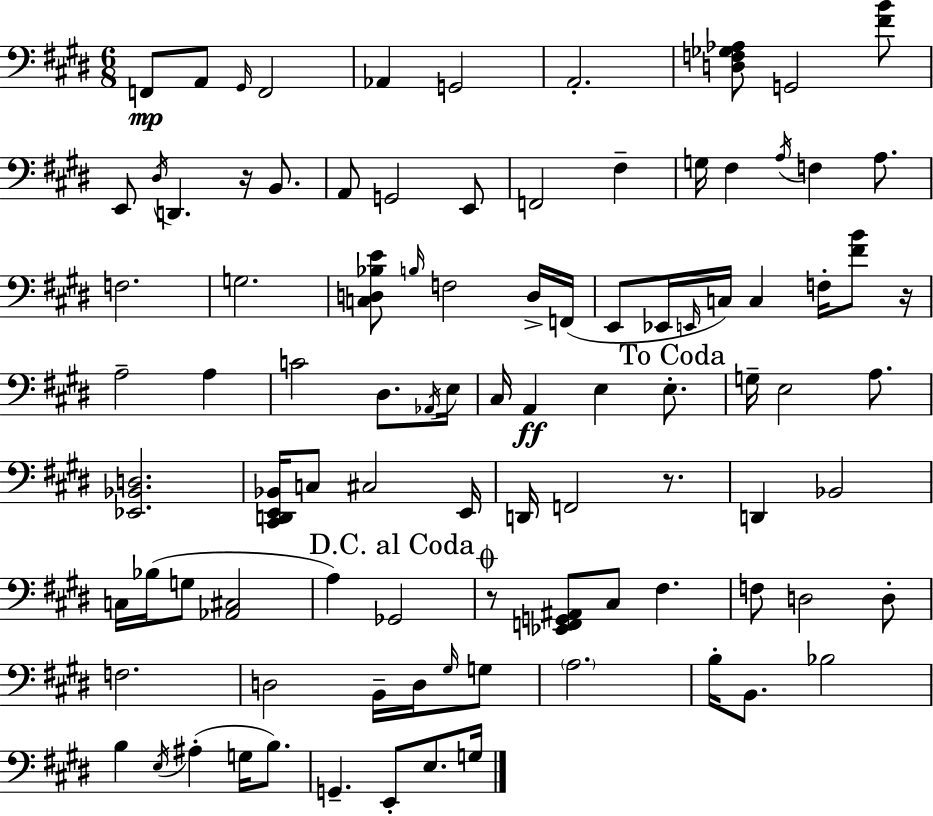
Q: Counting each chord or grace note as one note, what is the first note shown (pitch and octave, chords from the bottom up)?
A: F2